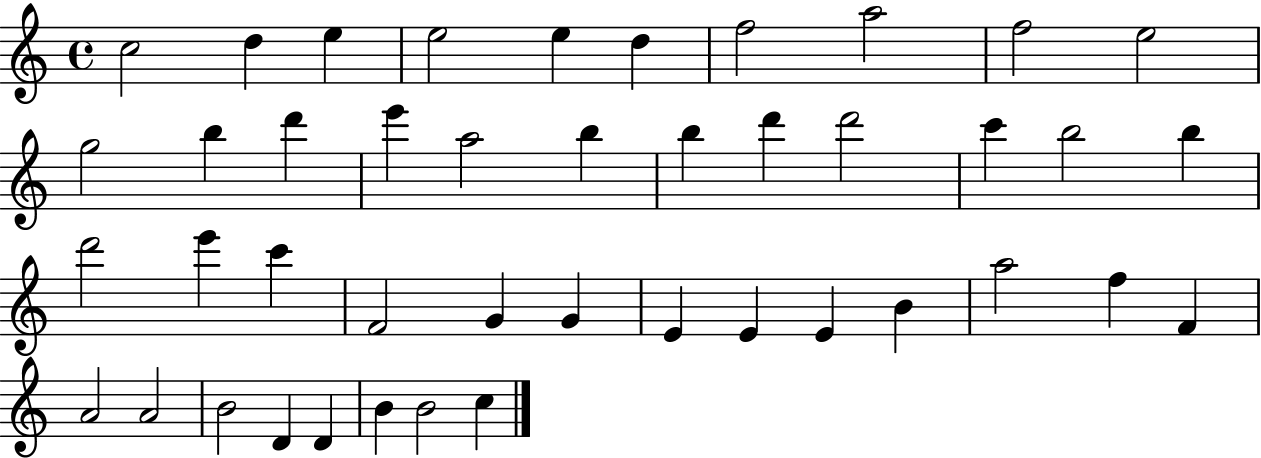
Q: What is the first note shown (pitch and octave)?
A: C5